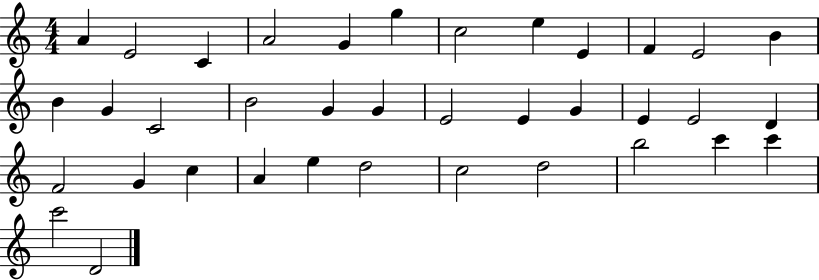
{
  \clef treble
  \numericTimeSignature
  \time 4/4
  \key c \major
  a'4 e'2 c'4 | a'2 g'4 g''4 | c''2 e''4 e'4 | f'4 e'2 b'4 | \break b'4 g'4 c'2 | b'2 g'4 g'4 | e'2 e'4 g'4 | e'4 e'2 d'4 | \break f'2 g'4 c''4 | a'4 e''4 d''2 | c''2 d''2 | b''2 c'''4 c'''4 | \break c'''2 d'2 | \bar "|."
}